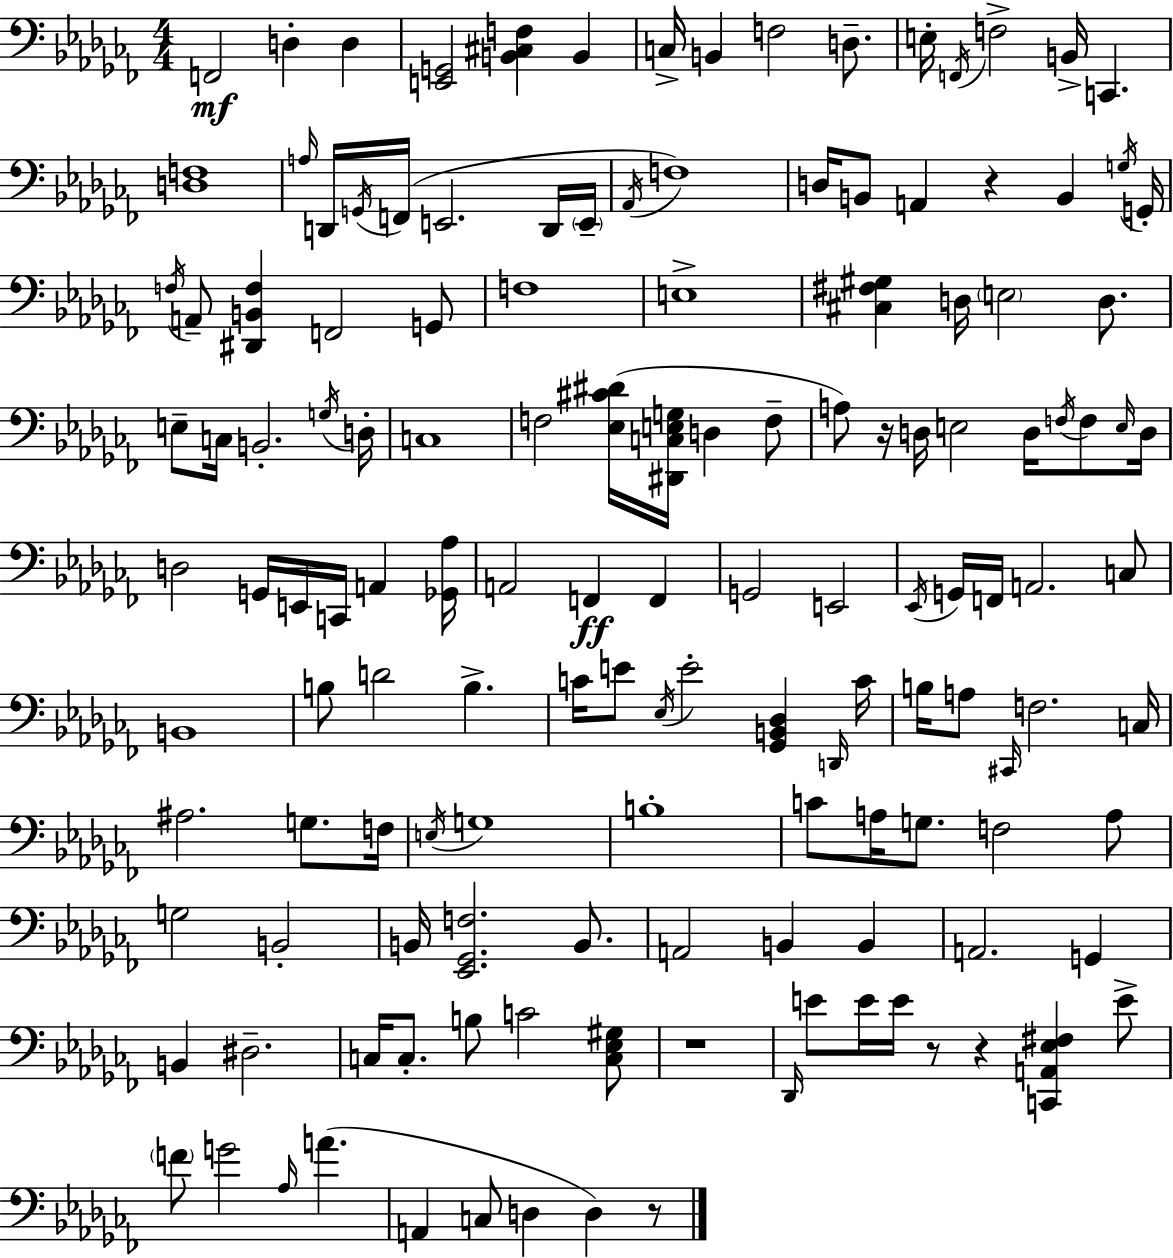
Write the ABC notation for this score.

X:1
T:
M:4/4
L:1/8
K:Abm clef=bass
!mf!=F,,4 .=D,2 =D,2 | [=E,,=G,,]4 [=B,,^C,=F,]2 =B,,2 | !accent!=C,/2 =B,,2 =F,4 !tenuto!=D,3/2 | .=E,/2 {/=F,,/2} !accent!=F,4 !accent!=B,,/2 =C,,3 |
[=D,=F,]8 | {=A,/2} =D,,/2 {/=G,,/2} (=F,,/2 =E,,6 =D,,/2 !tenuto!=E,,/2 | {/A,,/2} =F,8) | =D,/2 =B,, =A,,2 z2 =B,,2 {/=G,/2} .=G,,/2 |
{/=F,/2} !tenuto!=A,, [^D,,=B,,=F,]2 =F,,4 =G,, | =F,8 | !accent!=E,8 | [^C,^F,^G,]2 =D,/2 =E,4 =D,3/2 |
!tenuto!=E, =C,/2 .=B,,6 {/=G,/2} .=D,/2 | =C,8 | =F,4 ([E,^C^D]/2 [^D,,=C,=E,=G,]/2 =D,2 !tenuto!=F, | =A,) z/2 =D,/2 =E,4 =D,/2 {/=F,/2} =F, {=E,/2} =D,/2 |
=D,4 =G,,/2 =E,,/2 =C,,/2 =A,,2 [_G,,_A,]/2 | =A,,4 !ff!=F,,2 =F,,2 | =G,,4 =E,,4 | {/E,,/2} =G,,/2 =F,,/2 =A,,6 =C, |
=B,,8 | =B, =D4 !accent!=B,3 | =C/2 =E {/_E,/2} .=E4 [G,,=B,,D,]2 {=D,,/2} =C/2 | =B,/2 =A, {^C,,/2} =F,6 =C,/2 |
^A,6 =G,3/2 =F,/2 | {/=E,/2} =G,8 | .=B,8 | =C =A,/2 =G,3/2 =F,4 =A, |
=G,4 .=B,,4 | =B,,/2 [E,,G,,=F,]6 =B,,3/2 | =A,,4 =B,,2 =B,,2 | =A,,6 =G,,2 |
=B,,2 !tenuto!^D,6 | =C,/2 .=C,3/2 =B, =C4 [=C,E,^G,] | z8 | {D,,/2} =E =E/2 =E/2 z z2 [=C,,=A,,_E,^F,]2 !accent!=E |
=F =G4 {A,/2} (=A3 | =A,,2 =C, =D,2 =D,2) z |]